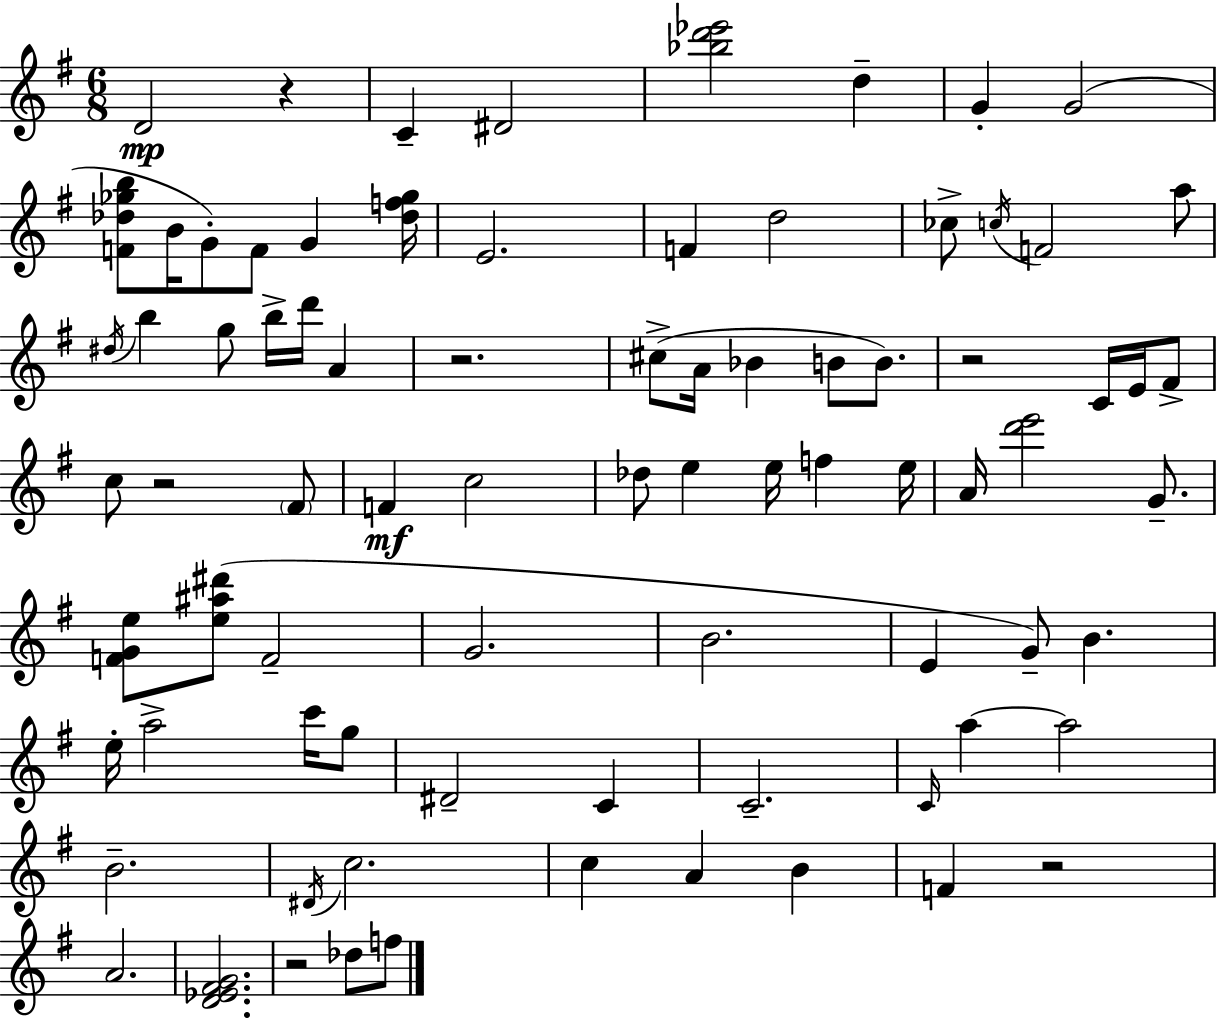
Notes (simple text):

D4/h R/q C4/q D#4/h [Bb5,D6,Eb6]/h D5/q G4/q G4/h [F4,Db5,Gb5,B5]/e B4/s G4/e F4/e G4/q [Db5,F5,Gb5]/s E4/h. F4/q D5/h Cb5/e {C5/s} F4/h A5/e {D#5/s} B5/q G5/e B5/s D6/s A4/q R/h. C#5/e A4/s Bb4/q B4/e B4/e. R/h C4/s E4/s F#4/e C5/e R/h F#4/e F4/q C5/h Db5/e E5/q E5/s F5/q E5/s A4/s [D6,E6]/h G4/e. [F4,G4,E5]/e [E5,A#5,D#6]/e F4/h G4/h. B4/h. E4/q G4/e B4/q. E5/s A5/h C6/s G5/e D#4/h C4/q C4/h. {C4/s} A5/q A5/h B4/h. {D#4/s} C5/h. C5/q A4/q B4/q F4/q R/h A4/h. [D4,Eb4,F#4,G4]/h. R/h Db5/e F5/e